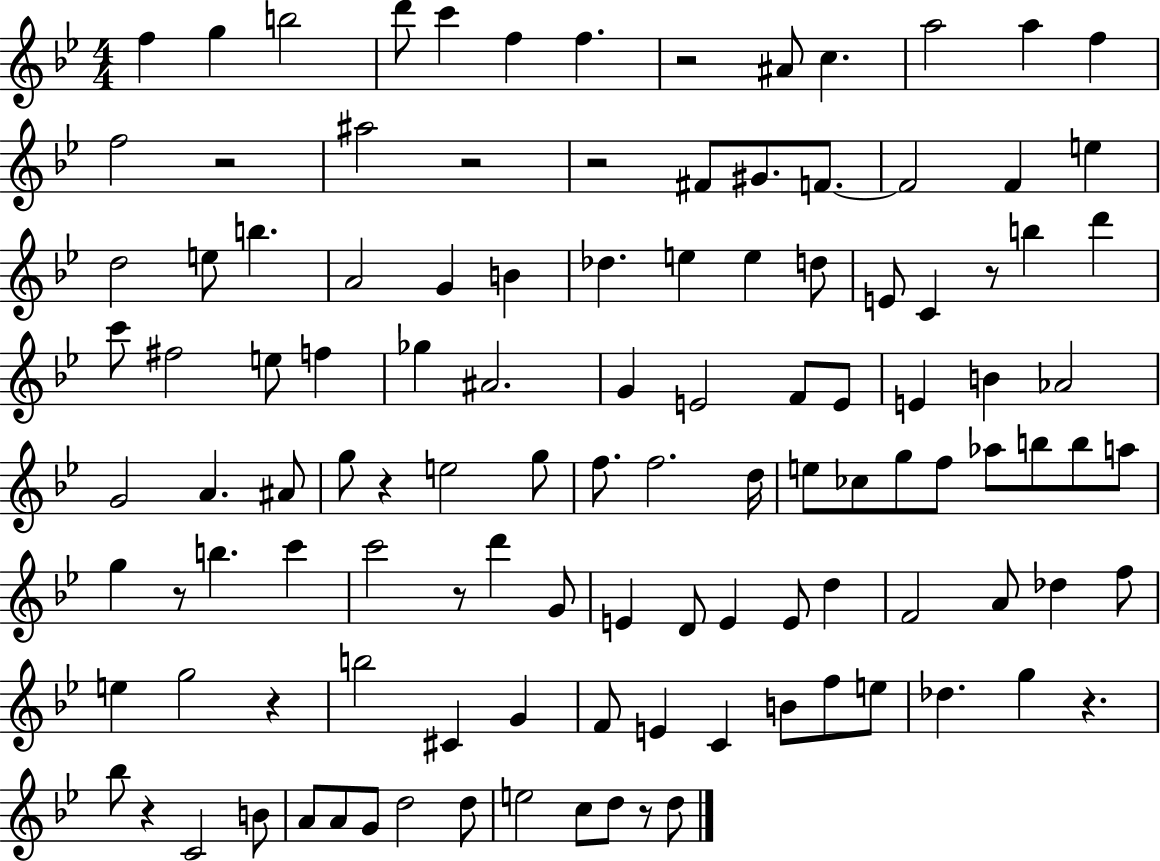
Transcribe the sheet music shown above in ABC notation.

X:1
T:
M:4/4
L:1/8
K:Bb
f2 g2 =b4 | d' c'2 f2 f3 | z4 ^A c3 | a4 a2 f2 |
f4 z4 | ^a4 z4 | z4 ^F ^G3/2 =F3/2- | F4 F2 =e2 |
d4 =e =b3 | A4 G2 =B2 | _d3 =e2 =e2 =d | =E C2 z =b2 d'2 |
c' ^f4 =e =f2 | _g2 ^A6 | G2 =E4 F =E | =E2 =B2 _A4 |
G4 A3 ^A | g z2 =e4 g | f3/2 f6 d/2 | =e _c g f _a =b =b =a |
g2 z =b3 c'2 | c'4 z d'2 G | =E2 D =E2 =E d2 | F4 A _d2 f |
=e2 g4 z2 | =b4 ^C2 G2 | F =E2 C2 =B f =e | _d3 g2 z3 |
b z2 C4 =B | A A G d4 d | =e4 c d z d |]